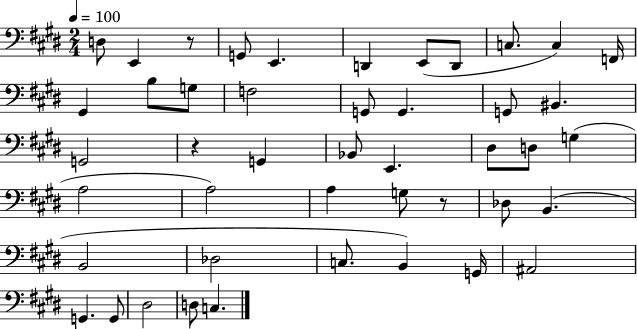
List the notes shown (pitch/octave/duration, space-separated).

D3/e E2/q R/e G2/e E2/q. D2/q E2/e D2/e C3/e. C3/q F2/s G#2/q B3/e G3/e F3/h G2/e G2/q. G2/e B#2/q. G2/h R/q G2/q Bb2/e E2/q. D#3/e D3/e G3/q A3/h A3/h A3/q G3/e R/e Db3/e B2/q. B2/h Db3/h C3/e. B2/q G2/s A#2/h G2/q. G2/e D#3/h D3/e C3/q.